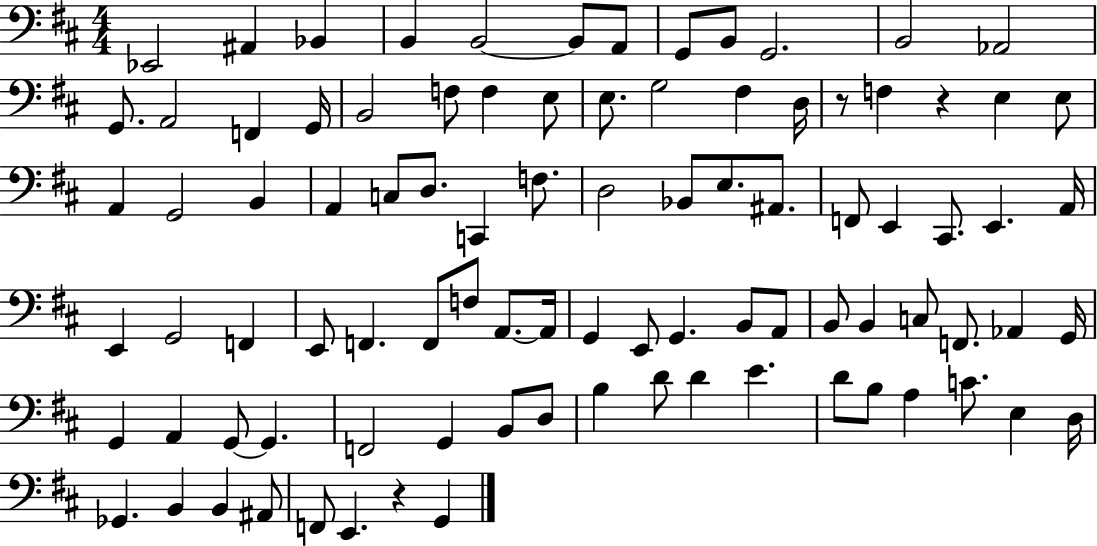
{
  \clef bass
  \numericTimeSignature
  \time 4/4
  \key d \major
  ees,2 ais,4 bes,4 | b,4 b,2~ b,8 a,8 | g,8 b,8 g,2. | b,2 aes,2 | \break g,8. a,2 f,4 g,16 | b,2 f8 f4 e8 | e8. g2 fis4 d16 | r8 f4 r4 e4 e8 | \break a,4 g,2 b,4 | a,4 c8 d8. c,4 f8. | d2 bes,8 e8. ais,8. | f,8 e,4 cis,8. e,4. a,16 | \break e,4 g,2 f,4 | e,8 f,4. f,8 f8 a,8.~ a,16 | g,4 e,8 g,4. b,8 a,8 | b,8 b,4 c8 f,8. aes,4 g,16 | \break g,4 a,4 g,8~ g,4. | f,2 g,4 b,8 d8 | b4 d'8 d'4 e'4. | d'8 b8 a4 c'8. e4 d16 | \break ges,4. b,4 b,4 ais,8 | f,8 e,4. r4 g,4 | \bar "|."
}